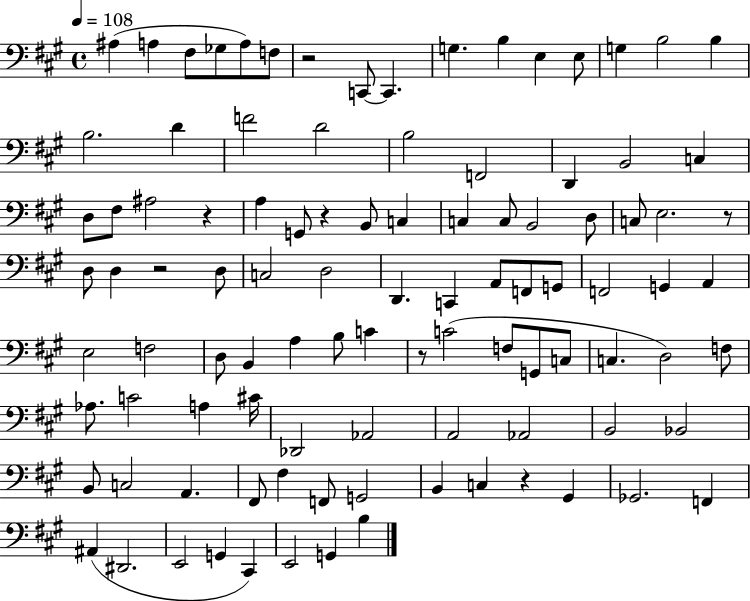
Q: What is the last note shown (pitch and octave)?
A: B3